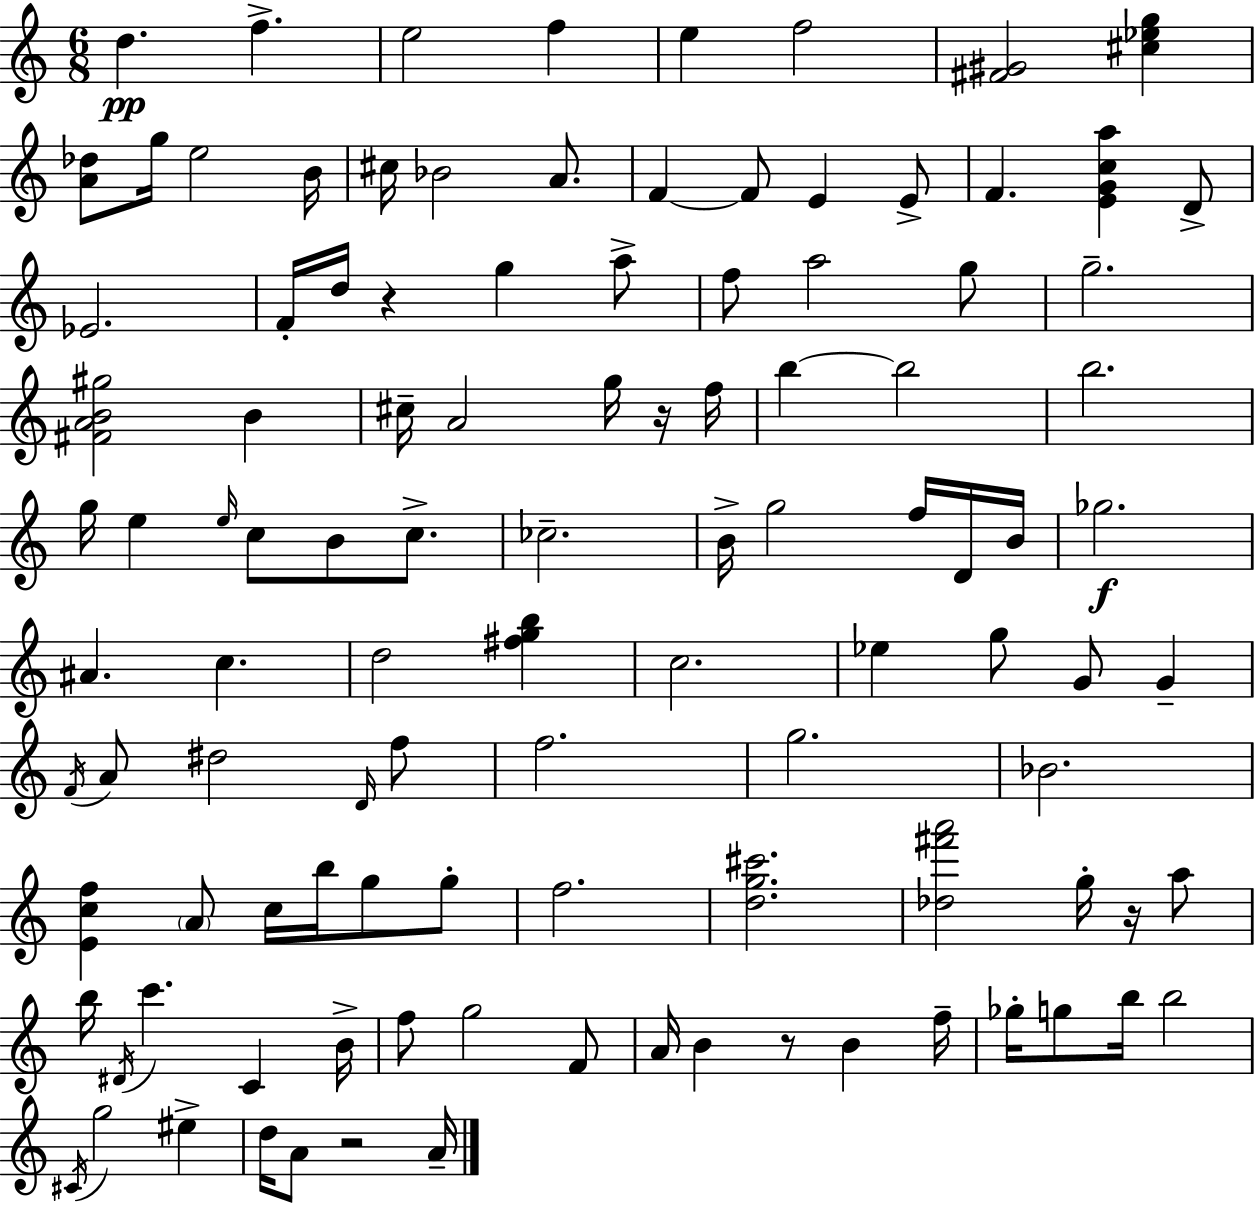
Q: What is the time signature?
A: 6/8